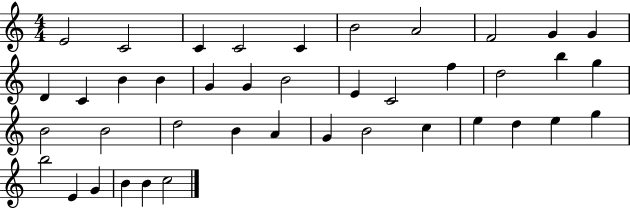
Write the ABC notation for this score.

X:1
T:
M:4/4
L:1/8
K:C
E4 C4 | C2 C4 C2 | B4 A4 | F4 G2 G2 |
D2 C2 B2 B2 | G2 G2 B4 | E2 C4 f2 | d4 b2 g2 |
B4 B4 | d4 B2 A2 | G2 B4 c2 | e2 d2 e2 g2 |
b4 E2 G2 | B2 B2 c4 |]